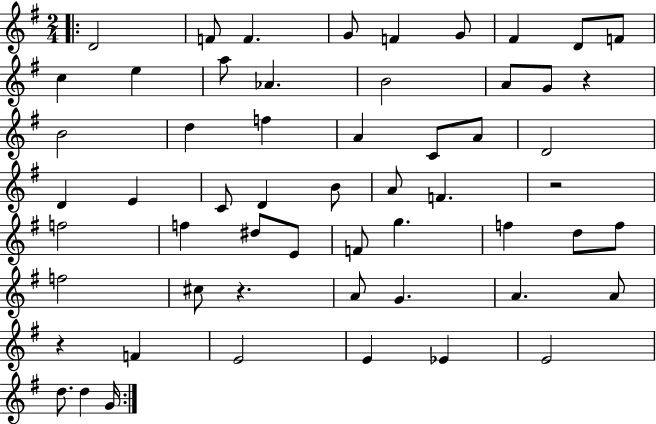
D4/h F4/e F4/q. G4/e F4/q G4/e F#4/q D4/e F4/e C5/q E5/q A5/e Ab4/q. B4/h A4/e G4/e R/q B4/h D5/q F5/q A4/q C4/e A4/e D4/h D4/q E4/q C4/e D4/q B4/e A4/e F4/q. R/h F5/h F5/q D#5/e E4/e F4/e G5/q. F5/q D5/e F5/e F5/h C#5/e R/q. A4/e G4/q. A4/q. A4/e R/q F4/q E4/h E4/q Eb4/q E4/h D5/e. D5/q G4/s